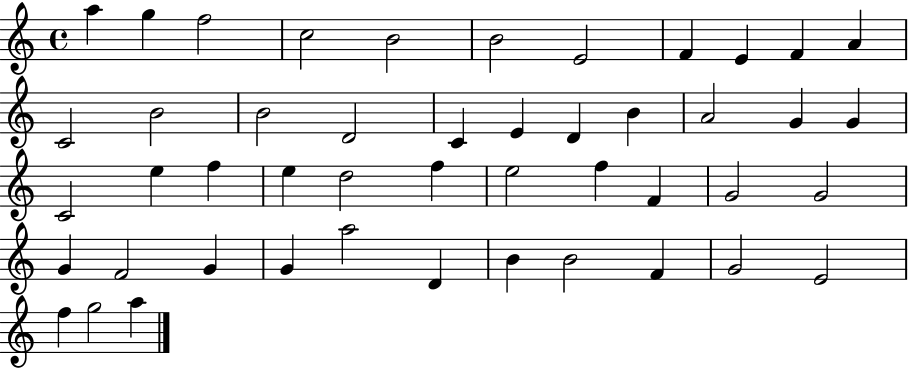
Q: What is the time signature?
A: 4/4